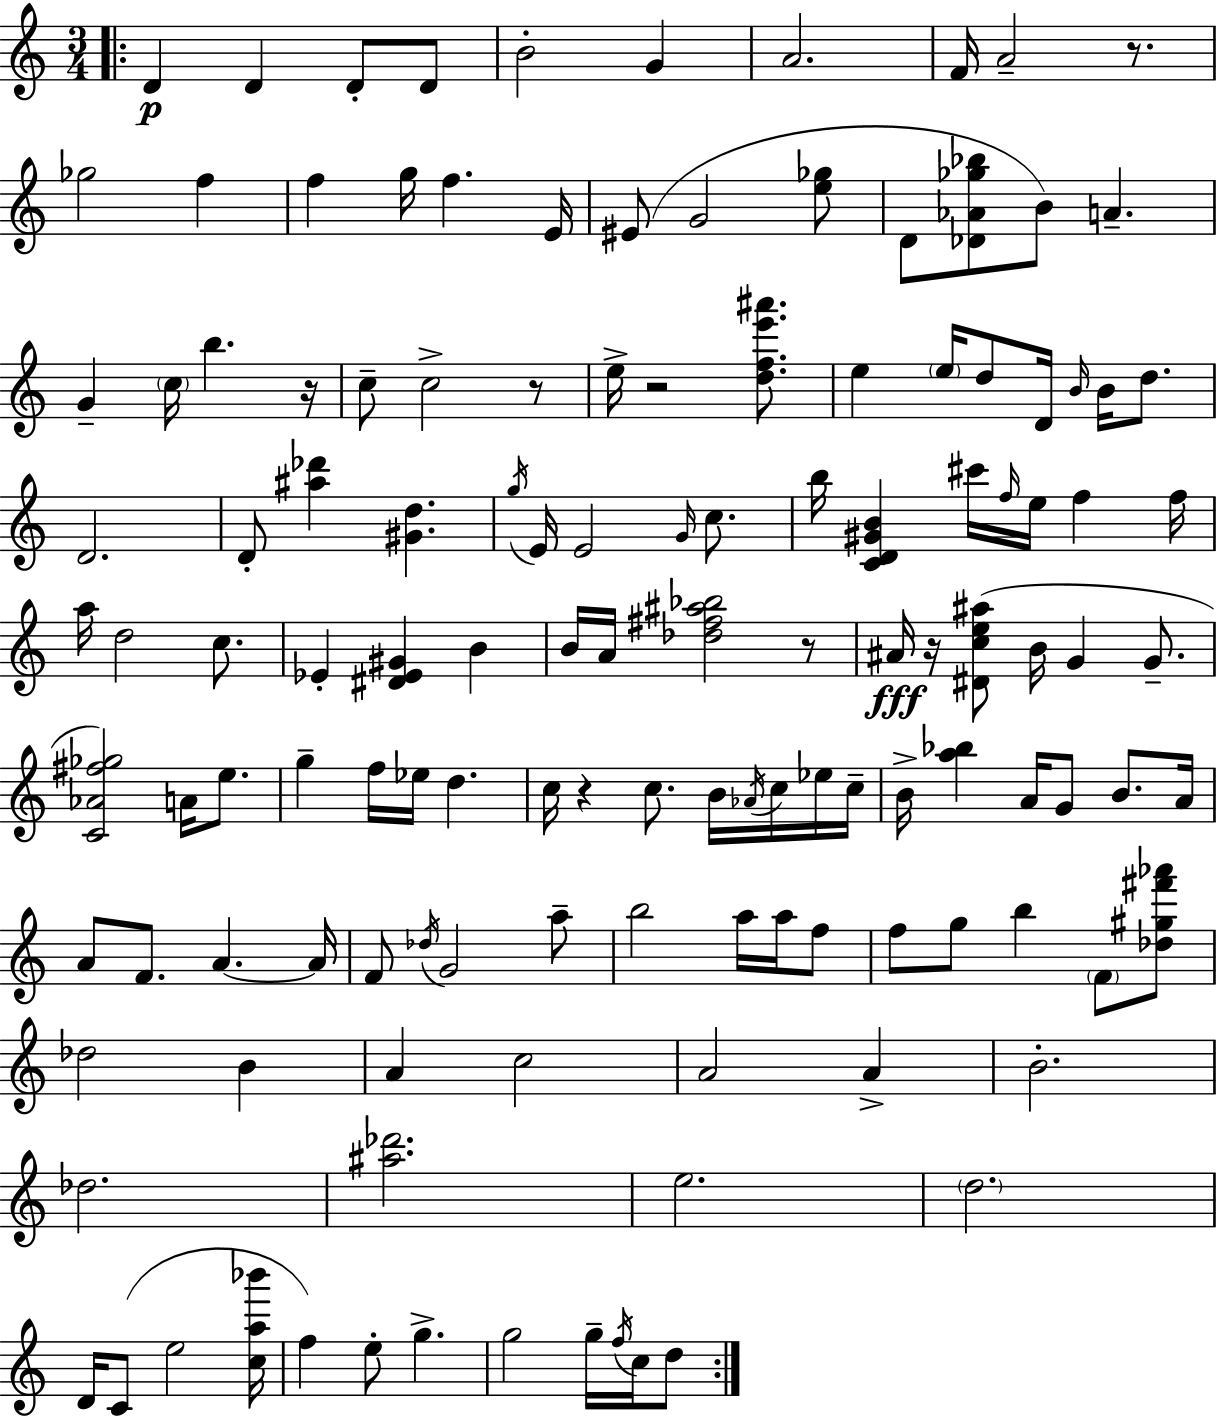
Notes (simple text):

D4/q D4/q D4/e D4/e B4/h G4/q A4/h. F4/s A4/h R/e. Gb5/h F5/q F5/q G5/s F5/q. E4/s E#4/e G4/h [E5,Gb5]/e D4/e [Db4,Ab4,Gb5,Bb5]/e B4/e A4/q. G4/q C5/s B5/q. R/s C5/e C5/h R/e E5/s R/h [D5,F5,E6,A#6]/e. E5/q E5/s D5/e D4/s {B4/s} B4/s D5/e. D4/h. D4/e [A#5,Db6]/q [G#4,D5]/q. {G5/s} E4/s E4/h {G4/s} C5/e. B5/s [C4,D4,G#4,B4]/q C#6/s {F5/s} E5/s F5/q F5/s A5/s D5/h C5/e. Eb4/q [D#4,Eb4,G#4]/q B4/q B4/s A4/s [Db5,F#5,A#5,Bb5]/h R/e A#4/s R/s [D#4,C5,E5,A#5]/e B4/s G4/q G4/e. [C4,Ab4,F#5,Gb5]/h A4/s E5/e. G5/q F5/s Eb5/s D5/q. C5/s R/q C5/e. B4/s {Ab4/s} C5/s Eb5/s C5/s B4/s [A5,Bb5]/q A4/s G4/e B4/e. A4/s A4/e F4/e. A4/q. A4/s F4/e {Db5/s} G4/h A5/e B5/h A5/s A5/s F5/e F5/e G5/e B5/q F4/e [Db5,G#5,F#6,Ab6]/e Db5/h B4/q A4/q C5/h A4/h A4/q B4/h. Db5/h. [A#5,Db6]/h. E5/h. D5/h. D4/s C4/e E5/h [C5,A5,Bb6]/s F5/q E5/e G5/q. G5/h G5/s {F5/s} C5/s D5/e